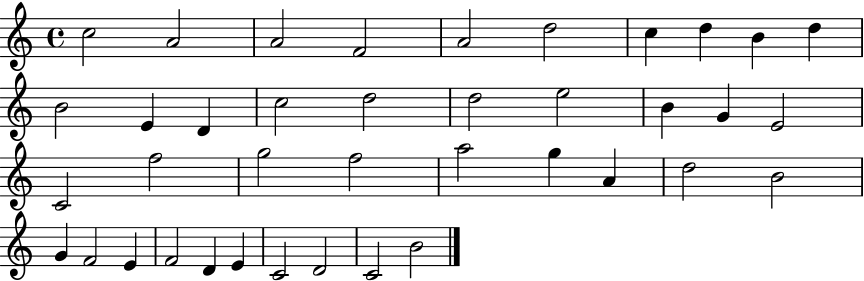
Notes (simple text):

C5/h A4/h A4/h F4/h A4/h D5/h C5/q D5/q B4/q D5/q B4/h E4/q D4/q C5/h D5/h D5/h E5/h B4/q G4/q E4/h C4/h F5/h G5/h F5/h A5/h G5/q A4/q D5/h B4/h G4/q F4/h E4/q F4/h D4/q E4/q C4/h D4/h C4/h B4/h